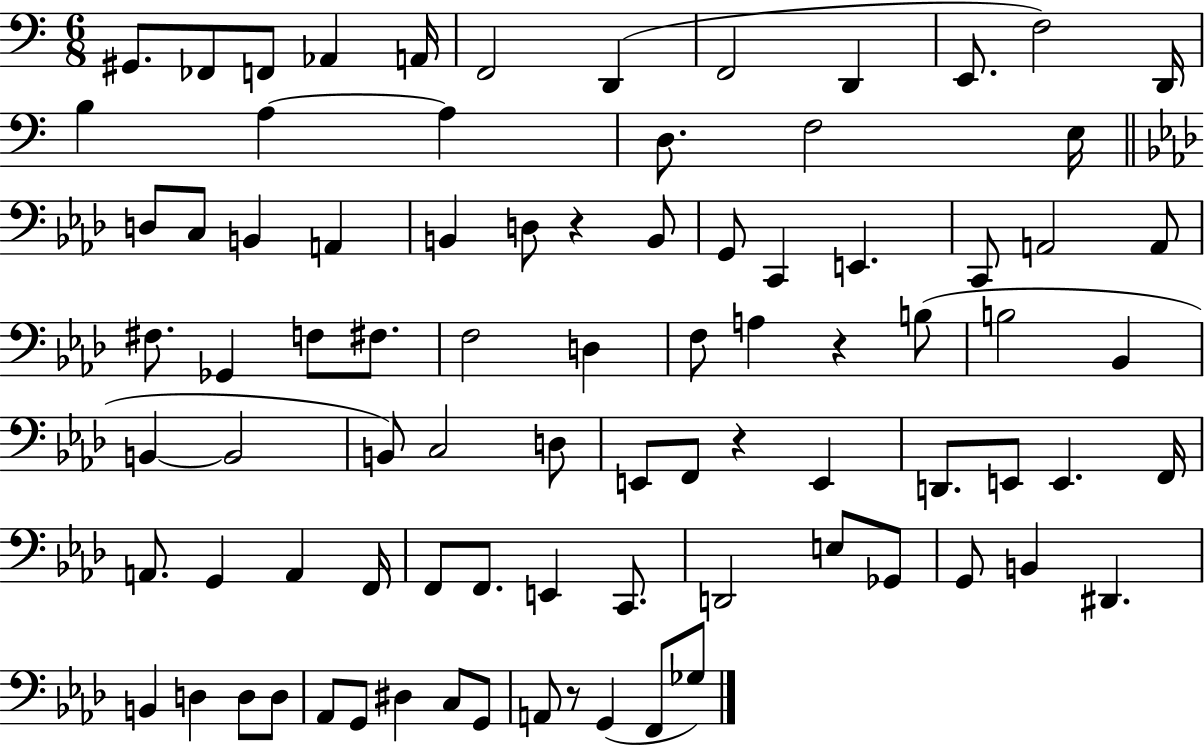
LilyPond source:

{
  \clef bass
  \numericTimeSignature
  \time 6/8
  \key c \major
  gis,8. fes,8 f,8 aes,4 a,16 | f,2 d,4( | f,2 d,4 | e,8. f2) d,16 | \break b4 a4~ a4 | d8. f2 e16 | \bar "||" \break \key aes \major d8 c8 b,4 a,4 | b,4 d8 r4 b,8 | g,8 c,4 e,4. | c,8 a,2 a,8 | \break fis8. ges,4 f8 fis8. | f2 d4 | f8 a4 r4 b8( | b2 bes,4 | \break b,4~ b,2 | b,8) c2 d8 | e,8 f,8 r4 e,4 | d,8. e,8 e,4. f,16 | \break a,8. g,4 a,4 f,16 | f,8 f,8. e,4 c,8. | d,2 e8 ges,8 | g,8 b,4 dis,4. | \break b,4 d4 d8 d8 | aes,8 g,8 dis4 c8 g,8 | a,8 r8 g,4( f,8 ges8) | \bar "|."
}